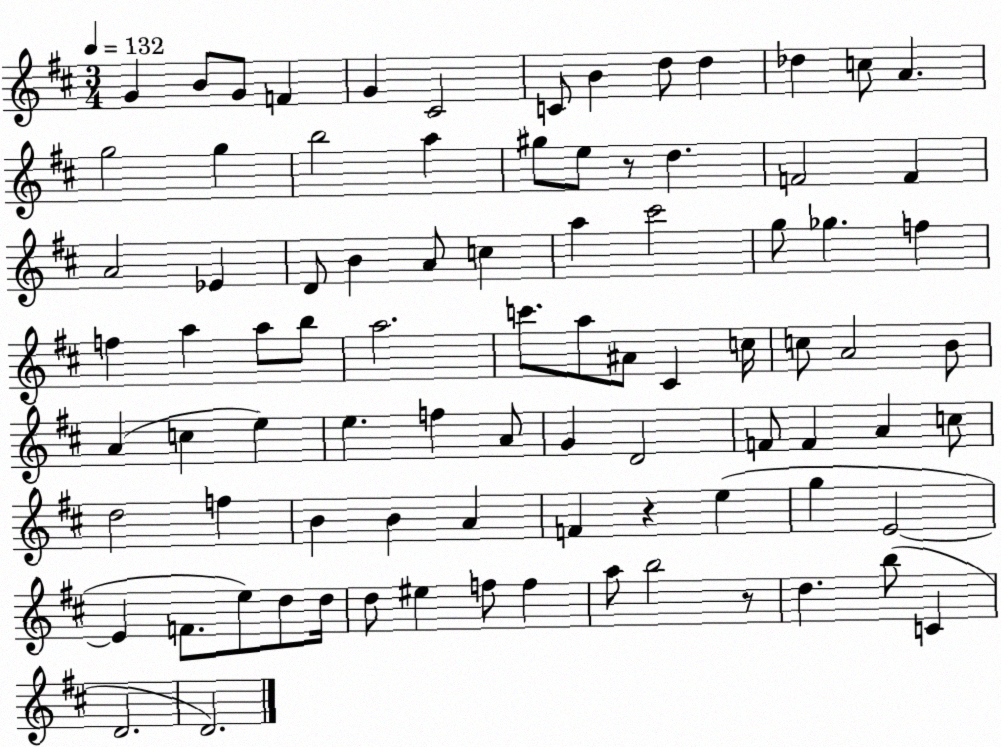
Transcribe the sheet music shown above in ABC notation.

X:1
T:
M:3/4
L:1/8
Q:1/4=132
K:D
G2 B G =F2 | G2 C4 | =C B2 d d2 | _d2 =c A3 |
g4 g2 | b4 a2 | ^g e z d3 | =F4 =F2 |
A4 _E2 | D B2 A =c2 | a2 c'4 | g _g3 =f2 |
=f2 a2 a b | a6 | =c'3/2 a ^A ^C2 =c/2 | =c A4 B |
(A2 =c2 e2) | e3 =f2 A | G2 D4 | =F =F2 A2 =c |
d4 =f2 | B2 B2 A2 | =F2 z2 (e2 | g2 E4- |
E2 =F3/2 e) d d/2 | d ^e2 =f =f2 | a b4 z | d3 (b =C2 |
D6 | D6) |]